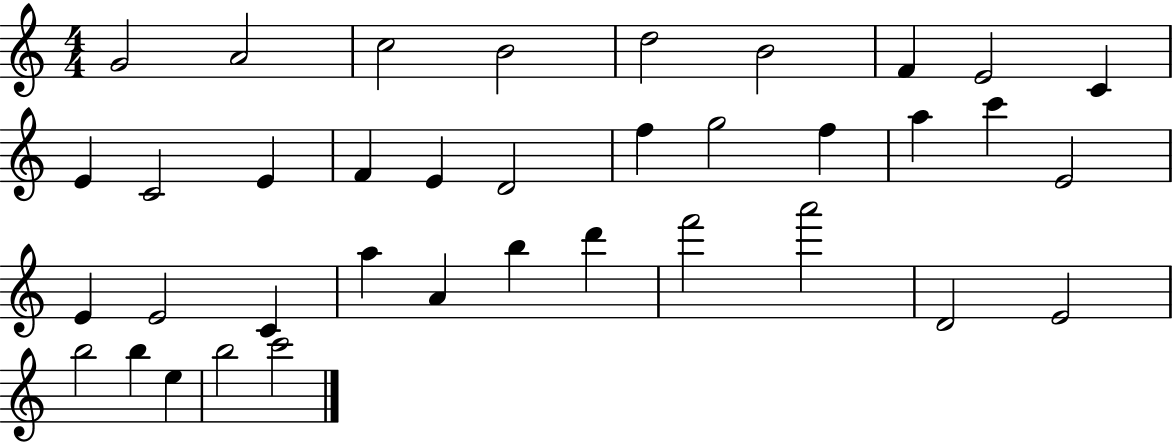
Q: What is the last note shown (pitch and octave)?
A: C6